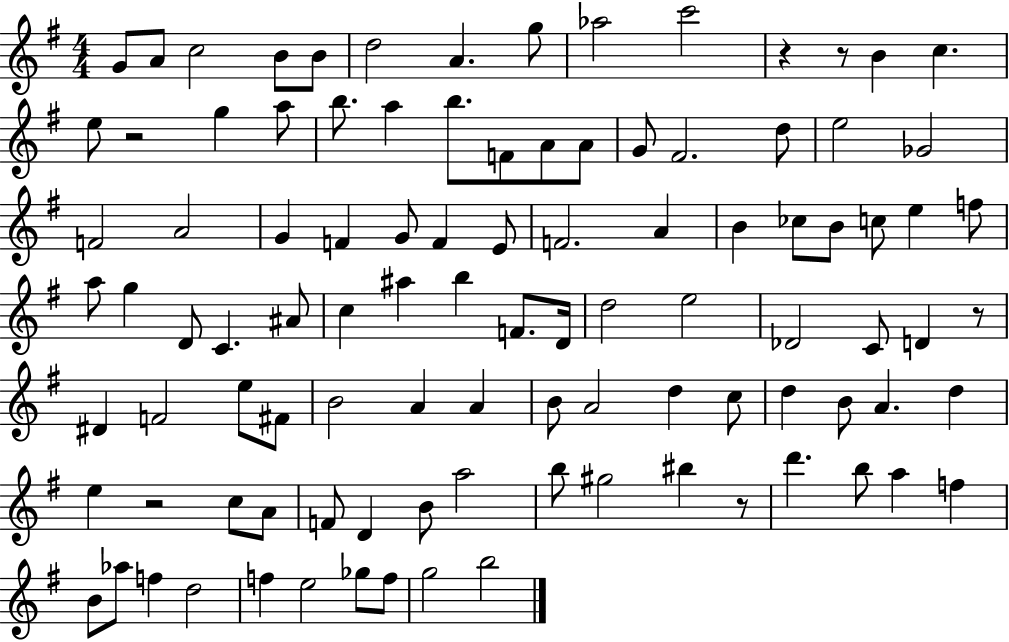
G4/e A4/e C5/h B4/e B4/e D5/h A4/q. G5/e Ab5/h C6/h R/q R/e B4/q C5/q. E5/e R/h G5/q A5/e B5/e. A5/q B5/e. F4/e A4/e A4/e G4/e F#4/h. D5/e E5/h Gb4/h F4/h A4/h G4/q F4/q G4/e F4/q E4/e F4/h. A4/q B4/q Cb5/e B4/e C5/e E5/q F5/e A5/e G5/q D4/e C4/q. A#4/e C5/q A#5/q B5/q F4/e. D4/s D5/h E5/h Db4/h C4/e D4/q R/e D#4/q F4/h E5/e F#4/e B4/h A4/q A4/q B4/e A4/h D5/q C5/e D5/q B4/e A4/q. D5/q E5/q R/h C5/e A4/e F4/e D4/q B4/e A5/h B5/e G#5/h B#5/q R/e D6/q. B5/e A5/q F5/q B4/e Ab5/e F5/q D5/h F5/q E5/h Gb5/e F5/e G5/h B5/h